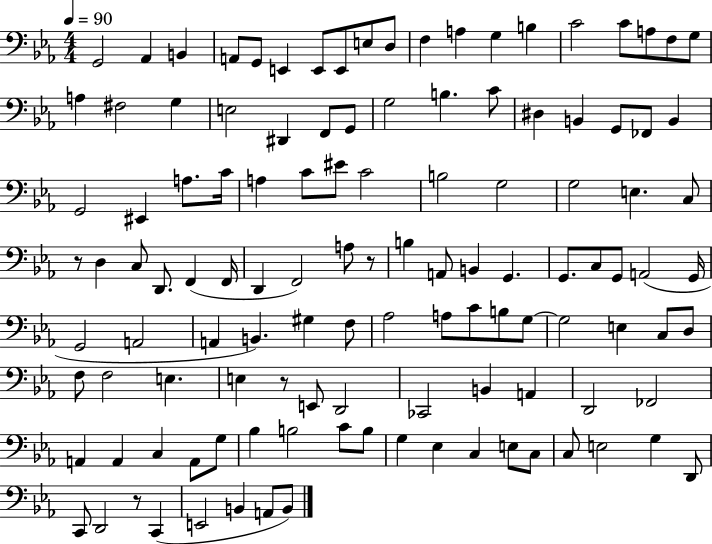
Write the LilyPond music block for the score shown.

{
  \clef bass
  \numericTimeSignature
  \time 4/4
  \key ees \major
  \tempo 4 = 90
  g,2 aes,4 b,4 | a,8 g,8 e,4 e,8 e,8 e8 d8 | f4 a4 g4 b4 | c'2 c'8 a8 f8 g8 | \break a4 fis2 g4 | e2 dis,4 f,8 g,8 | g2 b4. c'8 | dis4 b,4 g,8 fes,8 b,4 | \break g,2 eis,4 a8. c'16 | a4 c'8 eis'8 c'2 | b2 g2 | g2 e4. c8 | \break r8 d4 c8 d,8. f,4( f,16 | d,4 f,2) a8 r8 | b4 a,8 b,4 g,4. | g,8. c8 g,8 a,2( g,16 | \break g,2 a,2 | a,4 b,4.) gis4 f8 | aes2 a8 c'8 b8 g8~ | g2 e4 c8 d8 | \break f8 f2 e4. | e4 r8 e,8 d,2 | ces,2 b,4 a,4 | d,2 fes,2 | \break a,4 a,4 c4 a,8 g8 | bes4 b2 c'8 b8 | g4 ees4 c4 e8 c8 | c8 e2 g4 d,8 | \break c,8 d,2 r8 c,4( | e,2 b,4 a,8 b,8) | \bar "|."
}